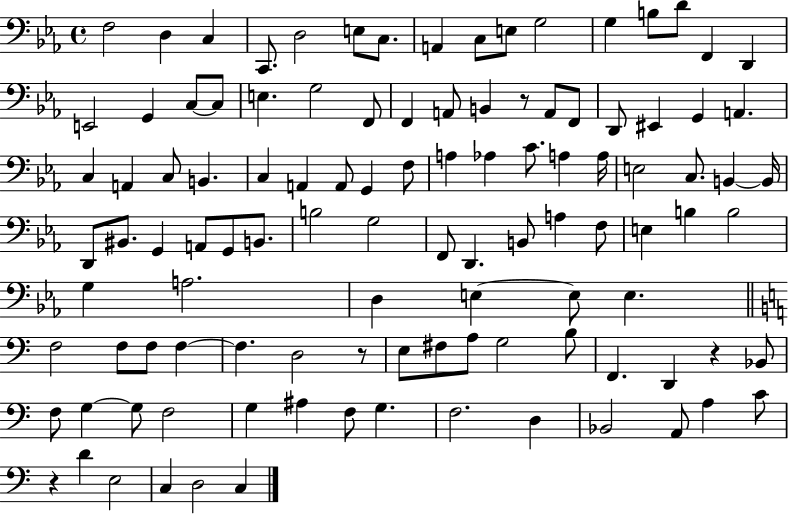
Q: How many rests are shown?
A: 4